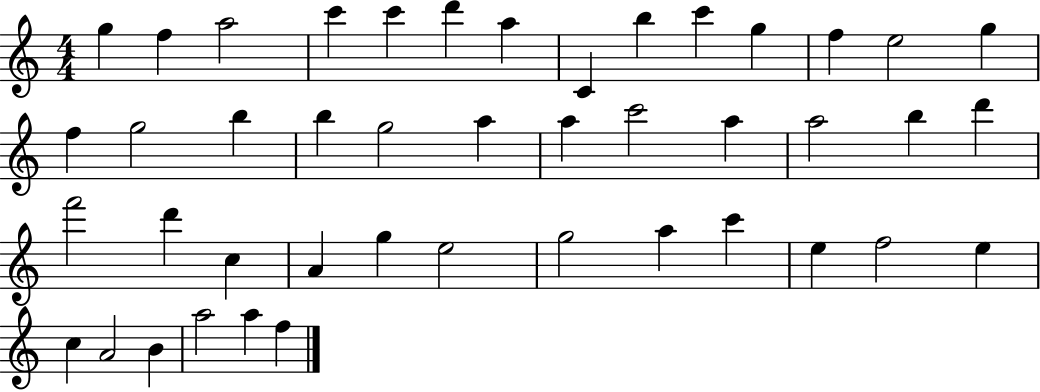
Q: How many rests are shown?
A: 0